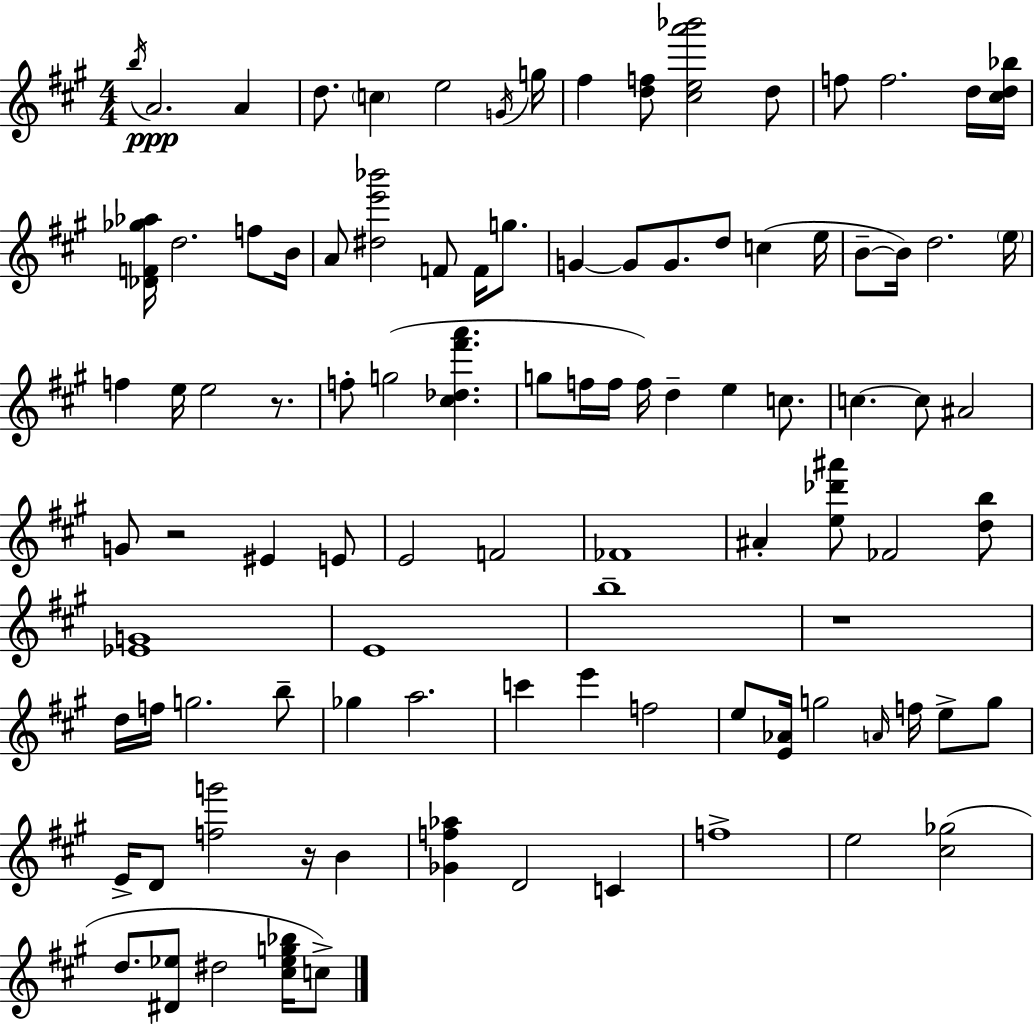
X:1
T:
M:4/4
L:1/8
K:A
{/b/2} !ppp!A6 A2 | d3/2 =c2 e4 {/=G/2} =g/2 | f2 [d=f] [cea'_b']4 d | =f =f6 d/2 [cd_b]/2 |
[_D=F_g_a]/2 =d6 =f B/2 | A [^de'_b']4 =F =F/2 =g3/2 | =G2- =G =G3/2 d (=c2 e/2 | !tenuto!B- B/2) d6 e/2 |
=f2 e/2 e4 z3/2 | .=f (=g4 [c_d^f'a']3 | =g =f/2 =f/2 =f/2) !tenuto!d2 e2 =c3/2 | =c3- =c ^A4 |
=G z4 ^E2 =E | E4 =F4 | _F8 | .^A2 [e_d'^a'] _F4 [=db] |
[_E=G]8 | E8 | !tenuto!b8 | z8 |
d/2 =f/2 =g6 !tenuto!b | _g2 a6 | =c'2 e'2 =f4 | e [E_A]/2 =g4 {=A/2} =f/2 !accent!e =g |
!accent!E/2 D [=f=g']4 z/2 B2 | [_G=f_a]2 D4 =C2 | !accent!=f8 | e4 ([c_g]4 |
d3/2 [^D_e] ^d4 [c_e=g_b]/2 !accent!=c) |]